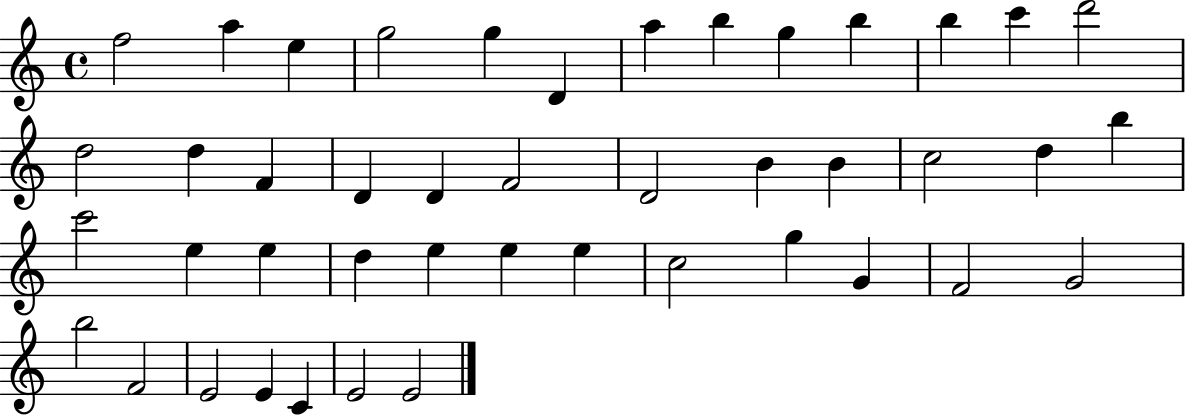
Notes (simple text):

F5/h A5/q E5/q G5/h G5/q D4/q A5/q B5/q G5/q B5/q B5/q C6/q D6/h D5/h D5/q F4/q D4/q D4/q F4/h D4/h B4/q B4/q C5/h D5/q B5/q C6/h E5/q E5/q D5/q E5/q E5/q E5/q C5/h G5/q G4/q F4/h G4/h B5/h F4/h E4/h E4/q C4/q E4/h E4/h